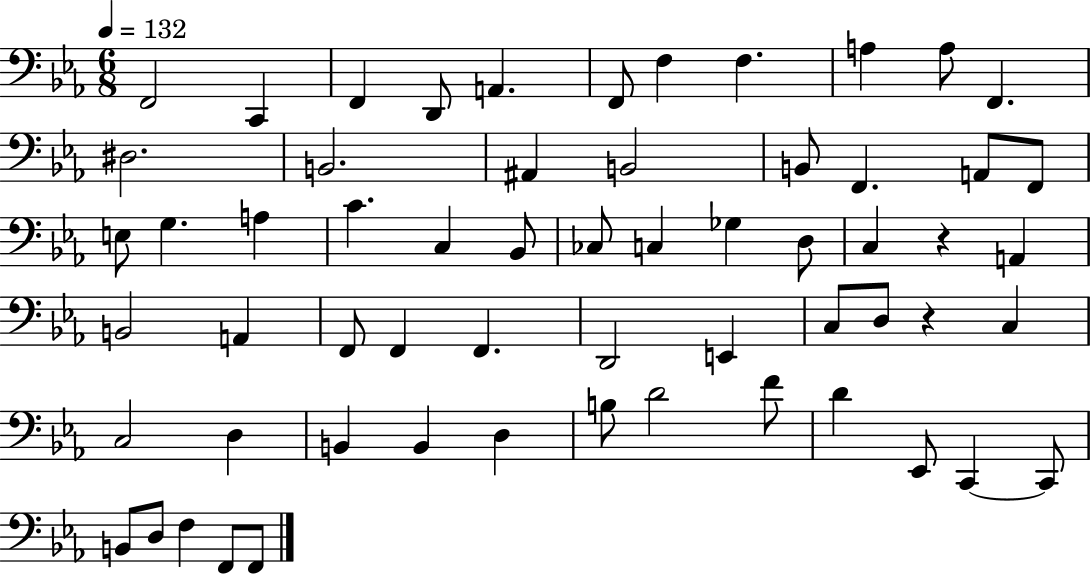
F2/h C2/q F2/q D2/e A2/q. F2/e F3/q F3/q. A3/q A3/e F2/q. D#3/h. B2/h. A#2/q B2/h B2/e F2/q. A2/e F2/e E3/e G3/q. A3/q C4/q. C3/q Bb2/e Cb3/e C3/q Gb3/q D3/e C3/q R/q A2/q B2/h A2/q F2/e F2/q F2/q. D2/h E2/q C3/e D3/e R/q C3/q C3/h D3/q B2/q B2/q D3/q B3/e D4/h F4/e D4/q Eb2/e C2/q C2/e B2/e D3/e F3/q F2/e F2/e